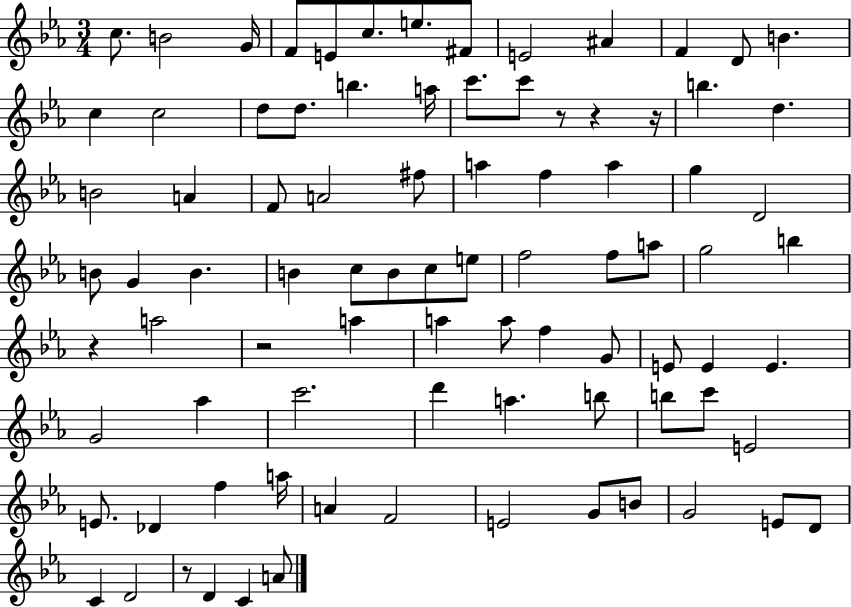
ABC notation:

X:1
T:
M:3/4
L:1/8
K:Eb
c3/2 =B4 G/2 | F =E c3/2 =e3/2 ^F | =E4 ^A2 | F2 D =B3 |
c2 c4 | d d3/2 =b3 =a/2 | c'3/2 c' z z2 z/2 | =b3 d3 |
=B4 =A2 | F =A4 ^f | =a2 f2 =a2 | g2 D4 |
=B G2 =B3 | =B2 c =B c =e | f4 f =a | g4 =b2 |
z2 =a4 | z4 =a2 | =a2 =a f2 G | =E =E2 =E3 |
G4 a2 | c'6 | d'2 =a3 =b | =b c' =E4 |
=E3/2 _D2 f2 =a/2 | =A2 F4 | =E4 G =B | G4 =E D |
C2 D4 | z D2 C2 =A |]